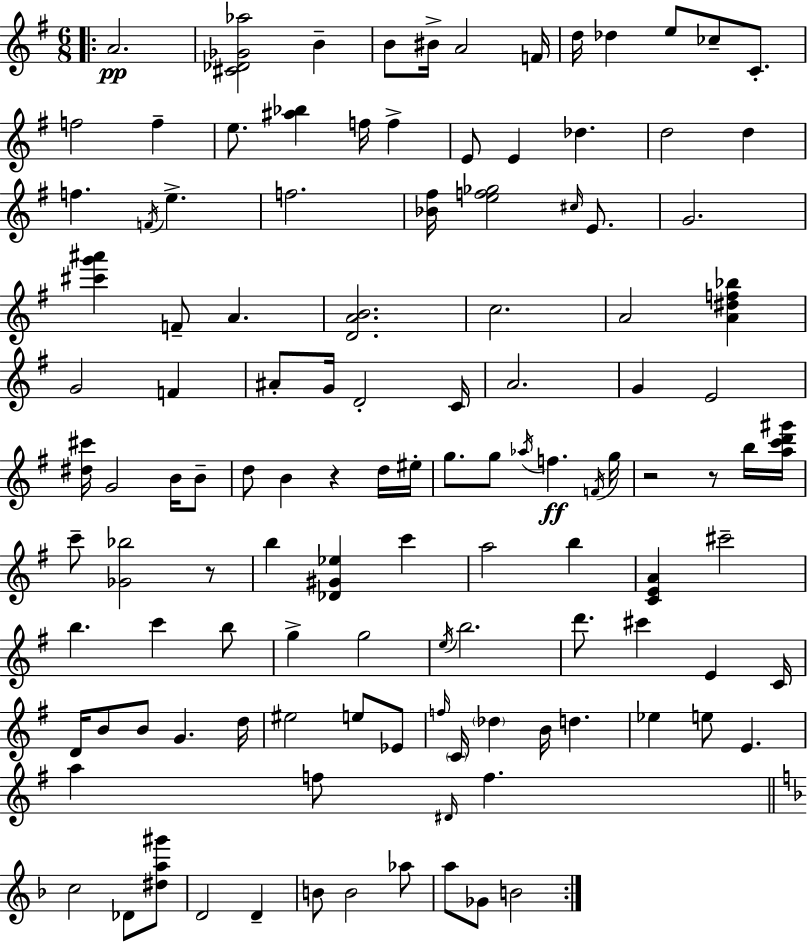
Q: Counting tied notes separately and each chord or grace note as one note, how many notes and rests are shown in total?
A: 119